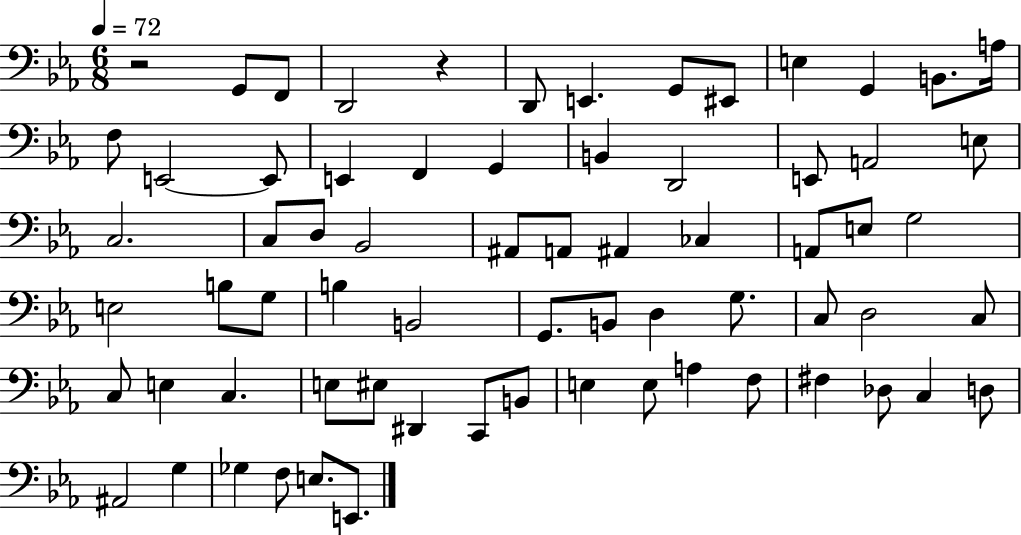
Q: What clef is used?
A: bass